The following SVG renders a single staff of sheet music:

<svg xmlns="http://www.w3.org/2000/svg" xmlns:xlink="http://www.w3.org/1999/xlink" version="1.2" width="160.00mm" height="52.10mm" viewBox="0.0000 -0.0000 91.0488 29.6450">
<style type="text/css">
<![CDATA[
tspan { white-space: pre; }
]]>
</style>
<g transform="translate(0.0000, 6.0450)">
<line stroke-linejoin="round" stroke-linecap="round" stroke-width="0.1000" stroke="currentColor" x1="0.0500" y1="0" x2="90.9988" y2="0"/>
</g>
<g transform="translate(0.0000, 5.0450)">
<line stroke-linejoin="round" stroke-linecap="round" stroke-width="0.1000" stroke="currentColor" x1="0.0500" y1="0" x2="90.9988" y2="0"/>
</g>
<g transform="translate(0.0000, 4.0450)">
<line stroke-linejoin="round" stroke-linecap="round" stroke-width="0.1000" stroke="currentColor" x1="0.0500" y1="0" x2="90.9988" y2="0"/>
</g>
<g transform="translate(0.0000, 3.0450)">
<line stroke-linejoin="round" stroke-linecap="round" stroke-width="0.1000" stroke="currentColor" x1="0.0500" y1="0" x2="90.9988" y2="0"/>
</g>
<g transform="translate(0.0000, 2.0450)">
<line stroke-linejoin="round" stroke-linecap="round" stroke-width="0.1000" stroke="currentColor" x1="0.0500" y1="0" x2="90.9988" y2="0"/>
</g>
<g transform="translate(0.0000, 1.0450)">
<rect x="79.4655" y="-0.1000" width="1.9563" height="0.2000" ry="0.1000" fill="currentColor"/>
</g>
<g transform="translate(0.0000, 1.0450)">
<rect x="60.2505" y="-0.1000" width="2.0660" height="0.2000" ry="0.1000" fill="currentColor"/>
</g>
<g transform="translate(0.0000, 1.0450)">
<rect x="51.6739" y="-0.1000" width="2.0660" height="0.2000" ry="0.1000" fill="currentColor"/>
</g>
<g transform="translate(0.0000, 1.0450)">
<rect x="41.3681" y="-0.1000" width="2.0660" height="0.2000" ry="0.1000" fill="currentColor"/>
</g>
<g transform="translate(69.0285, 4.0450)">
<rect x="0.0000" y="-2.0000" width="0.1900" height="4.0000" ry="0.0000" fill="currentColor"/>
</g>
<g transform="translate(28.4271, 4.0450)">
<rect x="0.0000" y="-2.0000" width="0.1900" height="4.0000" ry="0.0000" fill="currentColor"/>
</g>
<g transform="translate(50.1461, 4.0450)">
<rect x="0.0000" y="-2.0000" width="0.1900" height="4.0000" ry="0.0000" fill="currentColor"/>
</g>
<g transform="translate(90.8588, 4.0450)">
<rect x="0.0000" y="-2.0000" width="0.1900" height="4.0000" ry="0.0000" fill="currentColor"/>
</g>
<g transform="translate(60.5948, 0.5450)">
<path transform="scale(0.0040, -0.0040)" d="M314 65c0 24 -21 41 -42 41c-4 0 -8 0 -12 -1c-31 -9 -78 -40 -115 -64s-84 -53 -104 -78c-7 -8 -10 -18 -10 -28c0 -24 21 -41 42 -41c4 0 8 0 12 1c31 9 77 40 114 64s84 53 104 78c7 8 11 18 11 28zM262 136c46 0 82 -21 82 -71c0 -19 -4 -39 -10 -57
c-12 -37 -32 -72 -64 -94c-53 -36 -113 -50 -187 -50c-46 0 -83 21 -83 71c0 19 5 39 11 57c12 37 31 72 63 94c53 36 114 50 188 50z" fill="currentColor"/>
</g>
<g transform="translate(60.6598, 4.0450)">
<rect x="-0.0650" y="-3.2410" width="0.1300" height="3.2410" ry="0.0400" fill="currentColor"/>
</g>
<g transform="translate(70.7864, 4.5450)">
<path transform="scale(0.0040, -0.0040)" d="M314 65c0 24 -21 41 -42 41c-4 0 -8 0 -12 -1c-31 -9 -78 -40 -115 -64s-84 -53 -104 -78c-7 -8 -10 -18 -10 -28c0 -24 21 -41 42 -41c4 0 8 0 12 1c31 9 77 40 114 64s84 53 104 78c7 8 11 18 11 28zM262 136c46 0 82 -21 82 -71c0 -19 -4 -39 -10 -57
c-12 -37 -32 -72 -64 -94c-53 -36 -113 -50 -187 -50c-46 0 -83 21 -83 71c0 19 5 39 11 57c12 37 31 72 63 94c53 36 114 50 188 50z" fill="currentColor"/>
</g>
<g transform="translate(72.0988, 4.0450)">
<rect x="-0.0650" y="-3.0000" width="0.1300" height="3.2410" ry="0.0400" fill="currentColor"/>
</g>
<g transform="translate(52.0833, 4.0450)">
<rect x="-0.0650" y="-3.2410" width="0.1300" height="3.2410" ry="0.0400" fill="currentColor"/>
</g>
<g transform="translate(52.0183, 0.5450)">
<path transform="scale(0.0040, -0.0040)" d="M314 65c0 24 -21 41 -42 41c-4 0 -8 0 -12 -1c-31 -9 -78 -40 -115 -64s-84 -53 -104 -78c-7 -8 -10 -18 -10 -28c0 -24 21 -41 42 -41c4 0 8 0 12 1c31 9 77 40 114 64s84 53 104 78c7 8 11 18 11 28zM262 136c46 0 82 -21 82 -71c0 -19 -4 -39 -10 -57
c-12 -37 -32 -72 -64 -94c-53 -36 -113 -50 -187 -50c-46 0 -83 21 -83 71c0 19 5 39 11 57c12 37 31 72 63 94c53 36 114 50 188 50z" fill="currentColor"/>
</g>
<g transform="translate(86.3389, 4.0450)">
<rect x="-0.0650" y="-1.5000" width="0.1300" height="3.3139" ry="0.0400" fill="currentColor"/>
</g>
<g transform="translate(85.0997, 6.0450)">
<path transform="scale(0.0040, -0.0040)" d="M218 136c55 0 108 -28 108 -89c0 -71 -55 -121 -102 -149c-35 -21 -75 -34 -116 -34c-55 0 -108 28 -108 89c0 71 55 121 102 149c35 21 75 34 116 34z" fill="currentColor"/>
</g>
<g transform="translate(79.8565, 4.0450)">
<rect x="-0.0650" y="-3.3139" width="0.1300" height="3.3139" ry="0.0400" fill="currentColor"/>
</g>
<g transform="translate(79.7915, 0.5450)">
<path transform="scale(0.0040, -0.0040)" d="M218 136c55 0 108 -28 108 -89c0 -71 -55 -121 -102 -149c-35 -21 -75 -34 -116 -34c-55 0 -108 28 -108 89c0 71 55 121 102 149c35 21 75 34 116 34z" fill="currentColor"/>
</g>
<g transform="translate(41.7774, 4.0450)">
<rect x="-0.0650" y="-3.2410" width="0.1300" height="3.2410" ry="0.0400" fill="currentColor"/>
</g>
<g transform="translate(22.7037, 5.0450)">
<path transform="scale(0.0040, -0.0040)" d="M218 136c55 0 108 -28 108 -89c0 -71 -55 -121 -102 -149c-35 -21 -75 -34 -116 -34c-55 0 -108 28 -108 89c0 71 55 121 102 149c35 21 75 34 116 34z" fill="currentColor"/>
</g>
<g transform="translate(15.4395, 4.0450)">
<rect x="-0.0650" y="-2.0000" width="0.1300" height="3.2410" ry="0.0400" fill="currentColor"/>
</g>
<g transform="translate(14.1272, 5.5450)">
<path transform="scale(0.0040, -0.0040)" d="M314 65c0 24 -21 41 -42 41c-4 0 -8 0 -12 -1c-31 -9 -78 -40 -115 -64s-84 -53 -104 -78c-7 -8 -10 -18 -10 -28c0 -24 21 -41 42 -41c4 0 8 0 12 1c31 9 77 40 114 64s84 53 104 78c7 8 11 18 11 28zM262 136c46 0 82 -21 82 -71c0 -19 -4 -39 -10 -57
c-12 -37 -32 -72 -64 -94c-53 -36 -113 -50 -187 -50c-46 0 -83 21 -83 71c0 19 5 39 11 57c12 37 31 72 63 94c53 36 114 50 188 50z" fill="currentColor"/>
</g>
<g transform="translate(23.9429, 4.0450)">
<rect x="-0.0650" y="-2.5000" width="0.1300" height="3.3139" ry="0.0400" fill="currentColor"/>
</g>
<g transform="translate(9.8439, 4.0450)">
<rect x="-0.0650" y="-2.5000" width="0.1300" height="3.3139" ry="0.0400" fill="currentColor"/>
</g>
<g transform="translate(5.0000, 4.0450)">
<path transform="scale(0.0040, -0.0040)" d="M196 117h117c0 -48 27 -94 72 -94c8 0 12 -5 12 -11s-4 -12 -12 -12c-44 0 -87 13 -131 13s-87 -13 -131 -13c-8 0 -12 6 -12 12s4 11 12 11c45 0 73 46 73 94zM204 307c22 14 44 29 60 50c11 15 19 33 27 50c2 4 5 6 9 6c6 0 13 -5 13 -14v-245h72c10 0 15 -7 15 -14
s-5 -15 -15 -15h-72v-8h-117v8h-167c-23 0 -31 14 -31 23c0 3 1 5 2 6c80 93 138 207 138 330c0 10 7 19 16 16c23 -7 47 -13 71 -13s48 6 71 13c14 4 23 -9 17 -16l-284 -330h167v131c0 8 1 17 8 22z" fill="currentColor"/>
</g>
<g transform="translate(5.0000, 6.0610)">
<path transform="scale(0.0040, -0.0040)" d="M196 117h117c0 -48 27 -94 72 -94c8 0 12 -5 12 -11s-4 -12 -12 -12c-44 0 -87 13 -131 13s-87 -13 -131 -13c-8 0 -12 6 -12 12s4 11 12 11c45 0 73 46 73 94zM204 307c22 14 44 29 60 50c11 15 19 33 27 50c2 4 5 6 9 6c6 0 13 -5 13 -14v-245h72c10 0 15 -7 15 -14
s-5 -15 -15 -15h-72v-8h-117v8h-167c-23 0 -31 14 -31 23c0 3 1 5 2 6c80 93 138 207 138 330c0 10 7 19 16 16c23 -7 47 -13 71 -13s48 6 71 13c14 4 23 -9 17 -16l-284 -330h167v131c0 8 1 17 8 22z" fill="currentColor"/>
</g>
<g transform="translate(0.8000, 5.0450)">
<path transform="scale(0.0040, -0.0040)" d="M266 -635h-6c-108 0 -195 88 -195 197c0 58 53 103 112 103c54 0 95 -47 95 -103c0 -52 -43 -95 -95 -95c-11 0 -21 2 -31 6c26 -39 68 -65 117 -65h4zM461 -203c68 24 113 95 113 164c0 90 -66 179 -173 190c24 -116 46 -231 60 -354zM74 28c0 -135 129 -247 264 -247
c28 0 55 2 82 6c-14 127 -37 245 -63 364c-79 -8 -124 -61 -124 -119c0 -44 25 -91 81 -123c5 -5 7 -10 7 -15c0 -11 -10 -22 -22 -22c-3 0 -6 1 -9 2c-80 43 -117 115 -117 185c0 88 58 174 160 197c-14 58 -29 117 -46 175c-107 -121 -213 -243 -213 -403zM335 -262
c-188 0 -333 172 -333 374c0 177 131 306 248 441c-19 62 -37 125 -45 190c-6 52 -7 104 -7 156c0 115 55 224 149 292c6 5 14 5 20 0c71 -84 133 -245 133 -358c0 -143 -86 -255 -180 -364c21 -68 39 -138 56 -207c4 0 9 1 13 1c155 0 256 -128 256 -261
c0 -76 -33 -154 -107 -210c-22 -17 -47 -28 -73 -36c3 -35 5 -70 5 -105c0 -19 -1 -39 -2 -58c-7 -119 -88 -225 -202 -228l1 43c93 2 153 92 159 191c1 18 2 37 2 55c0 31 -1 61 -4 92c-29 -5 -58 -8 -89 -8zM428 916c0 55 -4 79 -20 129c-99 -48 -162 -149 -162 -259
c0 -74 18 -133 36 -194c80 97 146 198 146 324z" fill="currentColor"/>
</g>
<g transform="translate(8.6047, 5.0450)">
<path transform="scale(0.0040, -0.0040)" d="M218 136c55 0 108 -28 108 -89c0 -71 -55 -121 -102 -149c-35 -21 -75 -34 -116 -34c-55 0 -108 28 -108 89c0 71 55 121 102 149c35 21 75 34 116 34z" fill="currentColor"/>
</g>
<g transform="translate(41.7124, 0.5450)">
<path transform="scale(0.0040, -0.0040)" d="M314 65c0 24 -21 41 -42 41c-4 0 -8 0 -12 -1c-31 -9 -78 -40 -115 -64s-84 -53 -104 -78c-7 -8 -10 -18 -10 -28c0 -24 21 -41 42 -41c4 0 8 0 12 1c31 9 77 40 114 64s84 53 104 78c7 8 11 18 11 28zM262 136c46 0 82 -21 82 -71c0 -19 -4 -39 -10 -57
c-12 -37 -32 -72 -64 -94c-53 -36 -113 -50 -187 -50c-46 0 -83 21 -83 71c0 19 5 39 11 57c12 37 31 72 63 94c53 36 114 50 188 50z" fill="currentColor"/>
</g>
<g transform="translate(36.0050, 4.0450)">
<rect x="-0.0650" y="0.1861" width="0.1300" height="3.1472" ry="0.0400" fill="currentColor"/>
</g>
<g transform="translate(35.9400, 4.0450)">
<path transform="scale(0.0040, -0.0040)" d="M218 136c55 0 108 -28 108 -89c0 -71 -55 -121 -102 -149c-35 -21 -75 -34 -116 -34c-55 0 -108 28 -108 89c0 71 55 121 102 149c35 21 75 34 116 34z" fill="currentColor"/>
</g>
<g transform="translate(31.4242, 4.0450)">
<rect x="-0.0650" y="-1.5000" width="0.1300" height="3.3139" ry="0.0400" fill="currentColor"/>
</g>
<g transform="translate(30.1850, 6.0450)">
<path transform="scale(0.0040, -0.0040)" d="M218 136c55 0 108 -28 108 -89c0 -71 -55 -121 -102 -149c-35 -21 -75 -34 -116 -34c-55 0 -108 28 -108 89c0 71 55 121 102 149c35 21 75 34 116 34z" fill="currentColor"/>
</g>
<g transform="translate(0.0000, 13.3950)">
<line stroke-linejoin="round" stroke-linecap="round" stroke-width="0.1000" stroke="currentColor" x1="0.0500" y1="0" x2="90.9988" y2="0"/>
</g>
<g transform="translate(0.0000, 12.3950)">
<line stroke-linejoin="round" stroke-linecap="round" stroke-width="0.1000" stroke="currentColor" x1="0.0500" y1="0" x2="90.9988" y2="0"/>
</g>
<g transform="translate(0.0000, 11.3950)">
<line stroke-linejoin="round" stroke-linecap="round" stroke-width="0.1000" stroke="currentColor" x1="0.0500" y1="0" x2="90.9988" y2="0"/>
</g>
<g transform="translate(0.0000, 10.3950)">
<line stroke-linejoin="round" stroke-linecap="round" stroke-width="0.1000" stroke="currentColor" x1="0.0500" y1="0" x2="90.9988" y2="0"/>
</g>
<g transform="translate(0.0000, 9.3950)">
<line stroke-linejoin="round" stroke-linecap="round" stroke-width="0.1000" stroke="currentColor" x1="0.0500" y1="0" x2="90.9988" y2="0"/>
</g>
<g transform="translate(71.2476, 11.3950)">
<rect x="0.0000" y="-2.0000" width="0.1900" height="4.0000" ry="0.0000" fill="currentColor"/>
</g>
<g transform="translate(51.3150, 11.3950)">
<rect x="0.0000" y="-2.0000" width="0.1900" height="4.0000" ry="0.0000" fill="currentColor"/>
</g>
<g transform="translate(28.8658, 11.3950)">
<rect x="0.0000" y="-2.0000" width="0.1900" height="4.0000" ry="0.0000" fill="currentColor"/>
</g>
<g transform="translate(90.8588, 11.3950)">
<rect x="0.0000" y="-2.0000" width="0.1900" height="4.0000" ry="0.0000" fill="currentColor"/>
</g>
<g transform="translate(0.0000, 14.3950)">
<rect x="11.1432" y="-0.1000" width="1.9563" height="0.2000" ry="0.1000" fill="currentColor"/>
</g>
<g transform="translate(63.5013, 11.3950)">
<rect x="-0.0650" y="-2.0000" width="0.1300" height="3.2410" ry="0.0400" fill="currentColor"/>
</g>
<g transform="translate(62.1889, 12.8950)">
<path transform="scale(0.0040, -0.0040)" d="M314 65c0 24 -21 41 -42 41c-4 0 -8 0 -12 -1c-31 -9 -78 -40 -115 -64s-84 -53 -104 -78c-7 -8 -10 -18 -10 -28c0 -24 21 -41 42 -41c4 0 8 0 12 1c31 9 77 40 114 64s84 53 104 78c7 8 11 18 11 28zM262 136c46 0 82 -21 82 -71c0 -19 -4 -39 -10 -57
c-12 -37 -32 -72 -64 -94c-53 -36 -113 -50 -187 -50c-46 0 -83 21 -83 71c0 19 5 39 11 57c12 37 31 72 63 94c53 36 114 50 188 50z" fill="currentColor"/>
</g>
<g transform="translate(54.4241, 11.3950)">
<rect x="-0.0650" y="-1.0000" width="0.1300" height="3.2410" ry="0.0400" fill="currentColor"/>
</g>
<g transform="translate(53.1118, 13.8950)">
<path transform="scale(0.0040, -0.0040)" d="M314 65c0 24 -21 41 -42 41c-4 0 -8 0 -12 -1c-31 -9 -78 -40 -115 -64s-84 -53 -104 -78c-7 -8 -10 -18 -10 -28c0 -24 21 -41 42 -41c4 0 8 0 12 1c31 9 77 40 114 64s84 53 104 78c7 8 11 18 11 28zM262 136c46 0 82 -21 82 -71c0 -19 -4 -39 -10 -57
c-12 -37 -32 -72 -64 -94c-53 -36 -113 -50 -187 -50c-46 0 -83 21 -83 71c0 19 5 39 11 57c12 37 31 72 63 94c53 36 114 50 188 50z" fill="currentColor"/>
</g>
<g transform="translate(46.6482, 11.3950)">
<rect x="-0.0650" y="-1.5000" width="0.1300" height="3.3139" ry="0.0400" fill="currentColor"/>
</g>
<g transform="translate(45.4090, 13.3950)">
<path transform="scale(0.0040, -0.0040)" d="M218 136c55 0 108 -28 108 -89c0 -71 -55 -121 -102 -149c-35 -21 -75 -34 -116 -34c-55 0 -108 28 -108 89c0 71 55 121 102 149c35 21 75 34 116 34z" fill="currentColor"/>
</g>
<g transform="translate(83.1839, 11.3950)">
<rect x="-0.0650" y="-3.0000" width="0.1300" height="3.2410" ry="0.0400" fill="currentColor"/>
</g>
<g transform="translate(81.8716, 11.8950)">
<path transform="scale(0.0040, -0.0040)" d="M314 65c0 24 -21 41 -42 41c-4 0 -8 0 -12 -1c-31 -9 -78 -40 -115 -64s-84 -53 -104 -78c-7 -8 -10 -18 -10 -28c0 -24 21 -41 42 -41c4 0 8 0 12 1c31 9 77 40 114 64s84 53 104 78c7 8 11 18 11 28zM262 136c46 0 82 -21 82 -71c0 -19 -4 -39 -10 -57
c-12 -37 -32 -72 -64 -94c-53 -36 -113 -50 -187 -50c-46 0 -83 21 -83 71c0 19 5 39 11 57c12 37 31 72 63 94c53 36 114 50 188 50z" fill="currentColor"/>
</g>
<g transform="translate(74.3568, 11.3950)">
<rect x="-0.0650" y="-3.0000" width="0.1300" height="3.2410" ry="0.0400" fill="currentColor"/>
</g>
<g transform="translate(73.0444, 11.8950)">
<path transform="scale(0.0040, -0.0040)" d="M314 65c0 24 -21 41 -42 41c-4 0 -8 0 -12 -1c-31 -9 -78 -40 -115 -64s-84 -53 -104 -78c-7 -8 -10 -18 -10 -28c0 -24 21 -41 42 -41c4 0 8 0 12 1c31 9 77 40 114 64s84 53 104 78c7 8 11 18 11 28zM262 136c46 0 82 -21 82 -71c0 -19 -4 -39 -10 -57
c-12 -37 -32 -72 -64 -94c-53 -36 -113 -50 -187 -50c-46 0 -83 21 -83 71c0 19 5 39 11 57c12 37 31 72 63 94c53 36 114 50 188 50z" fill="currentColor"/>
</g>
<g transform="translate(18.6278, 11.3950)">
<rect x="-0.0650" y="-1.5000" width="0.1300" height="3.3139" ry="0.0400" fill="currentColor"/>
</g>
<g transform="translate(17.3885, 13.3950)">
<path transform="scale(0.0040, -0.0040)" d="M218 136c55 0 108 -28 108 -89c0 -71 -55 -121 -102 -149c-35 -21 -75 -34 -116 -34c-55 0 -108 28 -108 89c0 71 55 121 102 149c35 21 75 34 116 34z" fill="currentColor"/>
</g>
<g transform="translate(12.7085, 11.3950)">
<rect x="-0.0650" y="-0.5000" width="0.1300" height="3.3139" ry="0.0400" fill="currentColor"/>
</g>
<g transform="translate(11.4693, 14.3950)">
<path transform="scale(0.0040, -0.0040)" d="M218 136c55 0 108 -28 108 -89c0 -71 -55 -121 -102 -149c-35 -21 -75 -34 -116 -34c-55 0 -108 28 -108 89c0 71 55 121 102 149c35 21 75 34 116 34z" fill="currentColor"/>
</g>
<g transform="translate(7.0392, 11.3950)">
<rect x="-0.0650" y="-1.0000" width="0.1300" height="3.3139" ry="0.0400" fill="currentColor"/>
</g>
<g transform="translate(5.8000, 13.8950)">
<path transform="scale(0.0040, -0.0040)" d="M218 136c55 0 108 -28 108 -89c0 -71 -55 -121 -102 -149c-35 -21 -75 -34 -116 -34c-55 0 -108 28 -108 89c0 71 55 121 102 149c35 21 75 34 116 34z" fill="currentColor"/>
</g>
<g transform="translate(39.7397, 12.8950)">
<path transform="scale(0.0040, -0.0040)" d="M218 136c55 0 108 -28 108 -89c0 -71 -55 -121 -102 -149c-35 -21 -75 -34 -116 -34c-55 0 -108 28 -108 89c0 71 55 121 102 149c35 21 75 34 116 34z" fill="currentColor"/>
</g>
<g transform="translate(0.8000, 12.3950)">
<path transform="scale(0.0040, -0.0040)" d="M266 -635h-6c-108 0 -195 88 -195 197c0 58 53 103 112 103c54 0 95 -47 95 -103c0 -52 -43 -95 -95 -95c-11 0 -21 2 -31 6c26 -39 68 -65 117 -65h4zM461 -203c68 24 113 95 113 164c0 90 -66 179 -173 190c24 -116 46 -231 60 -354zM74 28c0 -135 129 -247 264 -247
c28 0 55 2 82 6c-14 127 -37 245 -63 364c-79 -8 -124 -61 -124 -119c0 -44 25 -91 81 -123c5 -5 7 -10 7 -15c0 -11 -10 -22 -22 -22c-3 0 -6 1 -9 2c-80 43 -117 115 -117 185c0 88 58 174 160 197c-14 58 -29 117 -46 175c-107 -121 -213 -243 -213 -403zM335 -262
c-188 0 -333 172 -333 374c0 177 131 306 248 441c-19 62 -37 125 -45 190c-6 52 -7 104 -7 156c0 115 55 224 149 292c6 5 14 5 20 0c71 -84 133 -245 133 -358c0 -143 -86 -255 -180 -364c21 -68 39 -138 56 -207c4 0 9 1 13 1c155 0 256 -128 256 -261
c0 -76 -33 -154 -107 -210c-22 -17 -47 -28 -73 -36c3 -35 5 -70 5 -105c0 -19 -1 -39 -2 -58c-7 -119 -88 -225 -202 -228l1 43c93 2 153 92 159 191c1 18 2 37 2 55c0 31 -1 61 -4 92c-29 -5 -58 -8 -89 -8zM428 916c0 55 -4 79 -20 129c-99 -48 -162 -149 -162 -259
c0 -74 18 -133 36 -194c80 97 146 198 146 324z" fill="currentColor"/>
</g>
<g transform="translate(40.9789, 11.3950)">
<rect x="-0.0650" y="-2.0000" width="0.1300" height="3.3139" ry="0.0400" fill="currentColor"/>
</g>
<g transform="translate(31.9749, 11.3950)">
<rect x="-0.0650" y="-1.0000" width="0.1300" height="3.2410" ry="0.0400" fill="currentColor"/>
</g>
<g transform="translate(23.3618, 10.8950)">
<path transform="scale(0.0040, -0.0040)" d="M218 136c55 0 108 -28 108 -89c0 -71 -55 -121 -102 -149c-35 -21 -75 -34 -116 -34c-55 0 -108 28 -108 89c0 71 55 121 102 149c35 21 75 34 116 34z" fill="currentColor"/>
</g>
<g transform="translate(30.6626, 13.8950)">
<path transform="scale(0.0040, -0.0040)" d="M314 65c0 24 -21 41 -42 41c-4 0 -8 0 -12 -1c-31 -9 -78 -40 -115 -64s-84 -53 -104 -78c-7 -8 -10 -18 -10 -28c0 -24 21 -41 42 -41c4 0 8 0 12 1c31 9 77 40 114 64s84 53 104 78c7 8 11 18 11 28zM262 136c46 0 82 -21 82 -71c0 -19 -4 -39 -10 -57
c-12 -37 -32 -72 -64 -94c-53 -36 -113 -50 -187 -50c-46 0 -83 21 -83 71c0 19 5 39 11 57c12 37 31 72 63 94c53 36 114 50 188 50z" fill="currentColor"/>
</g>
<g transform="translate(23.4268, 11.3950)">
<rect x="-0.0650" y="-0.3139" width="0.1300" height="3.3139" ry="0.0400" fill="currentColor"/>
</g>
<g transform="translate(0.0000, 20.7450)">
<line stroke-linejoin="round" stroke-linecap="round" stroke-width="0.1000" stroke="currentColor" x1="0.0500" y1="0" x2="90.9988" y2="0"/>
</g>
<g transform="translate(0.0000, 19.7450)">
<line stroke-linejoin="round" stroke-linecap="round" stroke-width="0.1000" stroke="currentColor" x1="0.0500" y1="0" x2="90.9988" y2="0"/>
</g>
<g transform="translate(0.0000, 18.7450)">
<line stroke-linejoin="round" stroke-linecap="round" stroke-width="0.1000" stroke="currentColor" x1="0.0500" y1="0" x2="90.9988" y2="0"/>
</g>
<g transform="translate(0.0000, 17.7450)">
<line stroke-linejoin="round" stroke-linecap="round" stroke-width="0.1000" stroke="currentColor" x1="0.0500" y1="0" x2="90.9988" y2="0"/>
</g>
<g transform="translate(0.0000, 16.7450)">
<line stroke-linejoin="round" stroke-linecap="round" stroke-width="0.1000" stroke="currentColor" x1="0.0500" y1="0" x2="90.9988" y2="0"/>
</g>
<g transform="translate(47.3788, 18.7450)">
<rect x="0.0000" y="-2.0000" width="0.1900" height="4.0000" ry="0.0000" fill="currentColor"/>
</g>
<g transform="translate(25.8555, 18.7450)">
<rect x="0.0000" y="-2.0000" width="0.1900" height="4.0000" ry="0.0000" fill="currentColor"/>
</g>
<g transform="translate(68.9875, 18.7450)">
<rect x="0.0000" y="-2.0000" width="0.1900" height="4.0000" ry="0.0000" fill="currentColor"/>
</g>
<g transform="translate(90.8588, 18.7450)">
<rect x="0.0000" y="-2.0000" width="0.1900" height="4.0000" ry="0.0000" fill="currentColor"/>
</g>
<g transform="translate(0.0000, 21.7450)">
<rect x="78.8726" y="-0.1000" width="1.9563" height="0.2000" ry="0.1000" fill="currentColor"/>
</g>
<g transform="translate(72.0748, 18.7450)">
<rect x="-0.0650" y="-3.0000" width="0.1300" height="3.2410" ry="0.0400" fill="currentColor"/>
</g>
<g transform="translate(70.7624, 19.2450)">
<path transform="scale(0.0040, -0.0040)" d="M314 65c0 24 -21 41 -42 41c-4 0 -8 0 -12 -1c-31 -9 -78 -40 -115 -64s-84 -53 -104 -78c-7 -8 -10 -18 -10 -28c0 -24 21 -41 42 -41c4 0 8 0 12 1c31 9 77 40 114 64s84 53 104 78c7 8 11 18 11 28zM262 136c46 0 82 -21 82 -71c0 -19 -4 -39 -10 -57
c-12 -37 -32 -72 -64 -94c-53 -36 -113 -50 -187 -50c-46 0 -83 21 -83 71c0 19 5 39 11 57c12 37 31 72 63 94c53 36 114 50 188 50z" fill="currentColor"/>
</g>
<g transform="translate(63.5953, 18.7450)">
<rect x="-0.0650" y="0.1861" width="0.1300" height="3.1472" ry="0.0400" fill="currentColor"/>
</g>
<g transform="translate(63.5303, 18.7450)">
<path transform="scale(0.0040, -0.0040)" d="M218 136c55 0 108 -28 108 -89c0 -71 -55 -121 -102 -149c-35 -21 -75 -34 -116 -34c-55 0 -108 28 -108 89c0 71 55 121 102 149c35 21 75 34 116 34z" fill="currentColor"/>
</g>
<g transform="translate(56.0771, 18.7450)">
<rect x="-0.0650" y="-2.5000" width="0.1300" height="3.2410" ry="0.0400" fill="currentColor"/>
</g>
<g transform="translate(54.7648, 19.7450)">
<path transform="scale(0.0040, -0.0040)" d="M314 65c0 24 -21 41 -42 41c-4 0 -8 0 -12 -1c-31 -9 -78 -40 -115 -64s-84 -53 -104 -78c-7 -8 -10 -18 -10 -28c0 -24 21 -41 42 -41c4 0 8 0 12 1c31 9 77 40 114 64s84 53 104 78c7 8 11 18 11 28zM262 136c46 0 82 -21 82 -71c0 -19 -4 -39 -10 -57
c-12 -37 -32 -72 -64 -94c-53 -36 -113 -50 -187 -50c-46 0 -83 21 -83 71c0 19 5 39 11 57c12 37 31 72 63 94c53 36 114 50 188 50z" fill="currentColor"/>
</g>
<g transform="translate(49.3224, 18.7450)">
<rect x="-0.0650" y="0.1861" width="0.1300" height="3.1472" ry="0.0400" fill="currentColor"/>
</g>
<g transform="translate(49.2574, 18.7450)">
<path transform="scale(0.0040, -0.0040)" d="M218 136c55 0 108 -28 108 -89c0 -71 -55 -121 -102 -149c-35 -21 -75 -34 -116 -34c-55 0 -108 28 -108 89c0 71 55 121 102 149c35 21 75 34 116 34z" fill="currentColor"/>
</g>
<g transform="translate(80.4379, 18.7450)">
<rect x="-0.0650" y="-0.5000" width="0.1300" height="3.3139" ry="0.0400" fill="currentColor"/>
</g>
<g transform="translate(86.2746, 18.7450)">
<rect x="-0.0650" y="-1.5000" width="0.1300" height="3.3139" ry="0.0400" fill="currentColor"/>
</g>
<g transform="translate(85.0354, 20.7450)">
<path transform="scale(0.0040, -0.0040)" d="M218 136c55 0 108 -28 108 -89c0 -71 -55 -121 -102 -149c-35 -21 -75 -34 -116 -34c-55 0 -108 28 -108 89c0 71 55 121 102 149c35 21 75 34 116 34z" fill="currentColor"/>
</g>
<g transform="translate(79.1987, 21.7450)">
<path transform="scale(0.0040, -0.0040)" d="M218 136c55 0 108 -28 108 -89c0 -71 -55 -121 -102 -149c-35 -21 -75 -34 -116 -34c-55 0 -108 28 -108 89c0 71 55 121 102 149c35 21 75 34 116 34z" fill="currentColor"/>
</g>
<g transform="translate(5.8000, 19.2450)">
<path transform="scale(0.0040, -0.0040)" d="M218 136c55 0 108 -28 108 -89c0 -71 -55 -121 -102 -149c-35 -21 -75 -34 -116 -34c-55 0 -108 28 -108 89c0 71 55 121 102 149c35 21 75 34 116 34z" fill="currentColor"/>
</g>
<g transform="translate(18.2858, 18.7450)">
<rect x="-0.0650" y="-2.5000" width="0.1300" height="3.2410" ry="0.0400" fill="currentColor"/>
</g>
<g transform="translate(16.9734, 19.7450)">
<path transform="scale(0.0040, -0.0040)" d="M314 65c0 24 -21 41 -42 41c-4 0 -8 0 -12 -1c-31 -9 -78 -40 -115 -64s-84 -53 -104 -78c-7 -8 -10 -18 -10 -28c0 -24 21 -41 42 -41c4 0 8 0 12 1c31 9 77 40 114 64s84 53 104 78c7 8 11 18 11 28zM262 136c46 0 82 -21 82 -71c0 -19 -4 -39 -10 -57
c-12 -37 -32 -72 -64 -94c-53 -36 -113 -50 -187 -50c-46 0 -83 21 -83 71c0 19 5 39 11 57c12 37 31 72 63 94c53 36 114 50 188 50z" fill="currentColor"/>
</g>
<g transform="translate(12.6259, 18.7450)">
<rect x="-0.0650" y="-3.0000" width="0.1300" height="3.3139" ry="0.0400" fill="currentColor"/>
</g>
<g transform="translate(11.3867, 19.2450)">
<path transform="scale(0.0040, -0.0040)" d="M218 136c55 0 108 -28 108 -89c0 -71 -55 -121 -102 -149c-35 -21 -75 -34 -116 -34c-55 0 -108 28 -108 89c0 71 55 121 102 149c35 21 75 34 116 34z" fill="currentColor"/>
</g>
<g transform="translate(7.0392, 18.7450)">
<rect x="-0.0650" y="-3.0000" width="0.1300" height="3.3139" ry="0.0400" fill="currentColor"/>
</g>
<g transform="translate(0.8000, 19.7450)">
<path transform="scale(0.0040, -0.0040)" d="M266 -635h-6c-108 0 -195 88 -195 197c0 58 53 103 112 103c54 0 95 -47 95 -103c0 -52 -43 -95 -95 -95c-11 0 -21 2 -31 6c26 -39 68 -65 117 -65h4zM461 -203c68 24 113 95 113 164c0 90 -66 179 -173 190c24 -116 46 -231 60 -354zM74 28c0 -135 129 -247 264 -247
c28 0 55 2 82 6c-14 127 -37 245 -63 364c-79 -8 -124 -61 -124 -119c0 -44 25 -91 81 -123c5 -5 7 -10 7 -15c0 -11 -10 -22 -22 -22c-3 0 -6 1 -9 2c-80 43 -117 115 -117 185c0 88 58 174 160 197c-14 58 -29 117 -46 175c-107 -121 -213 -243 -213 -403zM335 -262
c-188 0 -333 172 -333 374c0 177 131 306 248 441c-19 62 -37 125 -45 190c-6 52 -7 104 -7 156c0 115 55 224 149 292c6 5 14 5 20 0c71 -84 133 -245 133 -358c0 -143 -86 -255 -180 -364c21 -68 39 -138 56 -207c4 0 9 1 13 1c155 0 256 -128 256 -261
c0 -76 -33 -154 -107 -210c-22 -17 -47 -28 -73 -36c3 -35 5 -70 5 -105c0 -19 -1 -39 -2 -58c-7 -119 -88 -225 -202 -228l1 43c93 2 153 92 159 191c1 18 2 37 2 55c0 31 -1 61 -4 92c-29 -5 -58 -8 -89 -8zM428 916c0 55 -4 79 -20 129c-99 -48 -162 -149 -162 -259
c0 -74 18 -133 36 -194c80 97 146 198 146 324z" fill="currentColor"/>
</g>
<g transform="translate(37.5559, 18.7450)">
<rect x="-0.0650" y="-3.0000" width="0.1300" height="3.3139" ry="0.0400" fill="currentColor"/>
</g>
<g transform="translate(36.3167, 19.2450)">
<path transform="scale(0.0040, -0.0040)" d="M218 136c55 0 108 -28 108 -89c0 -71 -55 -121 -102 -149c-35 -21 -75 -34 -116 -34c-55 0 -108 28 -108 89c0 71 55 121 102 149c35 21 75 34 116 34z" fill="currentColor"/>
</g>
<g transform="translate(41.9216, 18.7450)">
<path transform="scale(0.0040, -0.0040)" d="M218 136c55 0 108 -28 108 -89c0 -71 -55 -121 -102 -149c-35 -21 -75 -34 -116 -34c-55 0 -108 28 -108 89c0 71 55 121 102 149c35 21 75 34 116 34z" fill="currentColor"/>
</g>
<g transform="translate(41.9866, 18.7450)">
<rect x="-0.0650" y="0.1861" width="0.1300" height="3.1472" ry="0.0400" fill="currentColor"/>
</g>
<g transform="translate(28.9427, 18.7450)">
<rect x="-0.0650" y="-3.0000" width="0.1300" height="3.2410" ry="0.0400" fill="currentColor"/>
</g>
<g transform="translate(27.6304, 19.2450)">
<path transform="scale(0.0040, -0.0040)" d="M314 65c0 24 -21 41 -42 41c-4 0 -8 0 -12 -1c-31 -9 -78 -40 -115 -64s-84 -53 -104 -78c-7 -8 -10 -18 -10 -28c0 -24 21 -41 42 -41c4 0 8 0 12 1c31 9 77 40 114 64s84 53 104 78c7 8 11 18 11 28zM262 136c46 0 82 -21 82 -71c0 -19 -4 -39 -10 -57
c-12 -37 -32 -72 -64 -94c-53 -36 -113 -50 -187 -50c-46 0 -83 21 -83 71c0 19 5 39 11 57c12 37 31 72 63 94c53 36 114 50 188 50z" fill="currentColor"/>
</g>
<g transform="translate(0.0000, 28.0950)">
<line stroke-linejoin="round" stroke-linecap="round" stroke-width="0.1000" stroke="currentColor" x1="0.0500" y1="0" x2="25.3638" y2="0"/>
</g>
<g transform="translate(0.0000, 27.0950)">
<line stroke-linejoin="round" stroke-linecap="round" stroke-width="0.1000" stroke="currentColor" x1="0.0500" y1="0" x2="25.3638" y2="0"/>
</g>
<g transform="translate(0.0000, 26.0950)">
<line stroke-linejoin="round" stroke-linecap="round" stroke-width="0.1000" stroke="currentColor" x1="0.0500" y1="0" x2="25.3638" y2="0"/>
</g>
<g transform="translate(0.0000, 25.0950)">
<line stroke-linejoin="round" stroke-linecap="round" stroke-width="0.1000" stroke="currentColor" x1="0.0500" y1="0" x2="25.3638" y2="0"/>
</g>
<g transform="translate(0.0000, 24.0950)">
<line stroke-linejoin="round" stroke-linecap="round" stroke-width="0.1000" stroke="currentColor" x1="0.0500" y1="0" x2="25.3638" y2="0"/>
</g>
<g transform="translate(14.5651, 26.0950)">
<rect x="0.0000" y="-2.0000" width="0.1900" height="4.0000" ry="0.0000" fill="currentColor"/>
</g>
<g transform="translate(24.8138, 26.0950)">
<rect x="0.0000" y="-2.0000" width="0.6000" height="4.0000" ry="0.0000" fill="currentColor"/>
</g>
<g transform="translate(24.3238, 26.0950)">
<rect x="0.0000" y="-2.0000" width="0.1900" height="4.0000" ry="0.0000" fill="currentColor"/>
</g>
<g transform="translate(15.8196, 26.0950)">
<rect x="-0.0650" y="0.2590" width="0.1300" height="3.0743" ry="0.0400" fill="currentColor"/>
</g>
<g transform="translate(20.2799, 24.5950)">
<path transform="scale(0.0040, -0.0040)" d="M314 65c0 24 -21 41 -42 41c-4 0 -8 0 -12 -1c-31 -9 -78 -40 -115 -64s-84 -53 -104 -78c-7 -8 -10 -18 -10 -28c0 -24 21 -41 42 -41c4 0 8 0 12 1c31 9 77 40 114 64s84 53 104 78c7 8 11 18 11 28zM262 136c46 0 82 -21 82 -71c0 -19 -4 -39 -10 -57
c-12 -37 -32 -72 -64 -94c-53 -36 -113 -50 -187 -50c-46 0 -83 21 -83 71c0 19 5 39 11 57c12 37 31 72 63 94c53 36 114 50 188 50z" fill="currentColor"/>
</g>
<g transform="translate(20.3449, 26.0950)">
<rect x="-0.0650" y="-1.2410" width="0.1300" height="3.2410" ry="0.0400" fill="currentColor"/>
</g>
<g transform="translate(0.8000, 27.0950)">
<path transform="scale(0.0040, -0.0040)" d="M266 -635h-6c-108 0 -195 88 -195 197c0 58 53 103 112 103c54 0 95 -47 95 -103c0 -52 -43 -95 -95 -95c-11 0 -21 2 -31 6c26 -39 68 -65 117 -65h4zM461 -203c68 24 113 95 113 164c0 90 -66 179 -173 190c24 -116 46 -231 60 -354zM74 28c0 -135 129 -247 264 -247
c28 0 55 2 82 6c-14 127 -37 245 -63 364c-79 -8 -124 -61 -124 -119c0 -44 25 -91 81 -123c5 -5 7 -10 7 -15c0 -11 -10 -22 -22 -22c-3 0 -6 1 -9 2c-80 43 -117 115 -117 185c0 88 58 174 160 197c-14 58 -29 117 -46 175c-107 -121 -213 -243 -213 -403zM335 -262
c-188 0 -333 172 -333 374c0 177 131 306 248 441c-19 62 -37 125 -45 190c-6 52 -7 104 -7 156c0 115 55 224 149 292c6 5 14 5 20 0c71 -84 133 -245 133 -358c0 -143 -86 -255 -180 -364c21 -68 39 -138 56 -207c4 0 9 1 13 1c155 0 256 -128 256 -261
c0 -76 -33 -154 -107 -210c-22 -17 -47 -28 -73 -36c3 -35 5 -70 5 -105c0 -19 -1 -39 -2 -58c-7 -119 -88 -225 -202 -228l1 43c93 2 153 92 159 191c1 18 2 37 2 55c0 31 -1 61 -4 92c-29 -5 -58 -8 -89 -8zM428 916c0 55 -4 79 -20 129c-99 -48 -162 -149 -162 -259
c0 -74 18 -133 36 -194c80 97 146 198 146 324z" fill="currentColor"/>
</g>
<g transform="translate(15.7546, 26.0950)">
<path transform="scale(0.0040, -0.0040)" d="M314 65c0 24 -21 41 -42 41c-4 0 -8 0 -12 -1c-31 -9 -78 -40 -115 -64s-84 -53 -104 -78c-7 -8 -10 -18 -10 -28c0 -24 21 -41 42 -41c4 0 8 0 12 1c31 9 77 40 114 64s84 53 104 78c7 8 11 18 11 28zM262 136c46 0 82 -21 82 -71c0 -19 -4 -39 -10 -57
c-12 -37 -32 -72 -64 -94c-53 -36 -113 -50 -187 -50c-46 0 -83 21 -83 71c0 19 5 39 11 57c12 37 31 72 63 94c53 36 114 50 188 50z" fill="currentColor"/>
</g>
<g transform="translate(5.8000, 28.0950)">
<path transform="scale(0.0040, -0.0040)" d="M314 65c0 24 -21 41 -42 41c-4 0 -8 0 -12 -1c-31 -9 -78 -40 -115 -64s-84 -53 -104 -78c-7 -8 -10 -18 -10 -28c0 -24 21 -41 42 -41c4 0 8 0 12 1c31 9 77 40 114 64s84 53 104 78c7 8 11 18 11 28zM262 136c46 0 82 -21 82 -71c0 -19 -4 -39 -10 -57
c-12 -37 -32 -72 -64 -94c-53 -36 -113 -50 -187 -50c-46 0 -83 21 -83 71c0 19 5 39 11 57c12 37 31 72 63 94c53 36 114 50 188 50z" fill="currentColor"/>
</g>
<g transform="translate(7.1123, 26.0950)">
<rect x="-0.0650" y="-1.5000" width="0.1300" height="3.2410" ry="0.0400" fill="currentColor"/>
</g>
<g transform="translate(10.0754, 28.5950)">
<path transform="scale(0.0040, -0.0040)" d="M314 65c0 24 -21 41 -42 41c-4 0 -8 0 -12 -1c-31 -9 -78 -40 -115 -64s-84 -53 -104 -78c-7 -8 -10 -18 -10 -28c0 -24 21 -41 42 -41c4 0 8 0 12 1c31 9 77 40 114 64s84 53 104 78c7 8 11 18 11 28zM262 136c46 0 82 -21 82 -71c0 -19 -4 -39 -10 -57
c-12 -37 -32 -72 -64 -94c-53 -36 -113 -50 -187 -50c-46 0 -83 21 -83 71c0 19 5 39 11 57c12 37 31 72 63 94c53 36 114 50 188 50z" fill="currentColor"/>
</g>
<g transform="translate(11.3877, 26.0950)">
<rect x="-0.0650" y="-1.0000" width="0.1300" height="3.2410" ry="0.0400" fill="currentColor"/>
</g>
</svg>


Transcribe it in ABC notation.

X:1
T:
M:4/4
L:1/8
K:C
G2 F4 G2 | E2 B2 b4 | b4 b4 | A4 b2 E2 |
D2 C2 E2 c2 | D4 F2 E2 | D4 F4 | A4 A4 |
A2 A2 G4 | A4 A2 B2 | B2 G4 B2 | A4 C2 E2 |
E4 D4 | B4 e4 |]